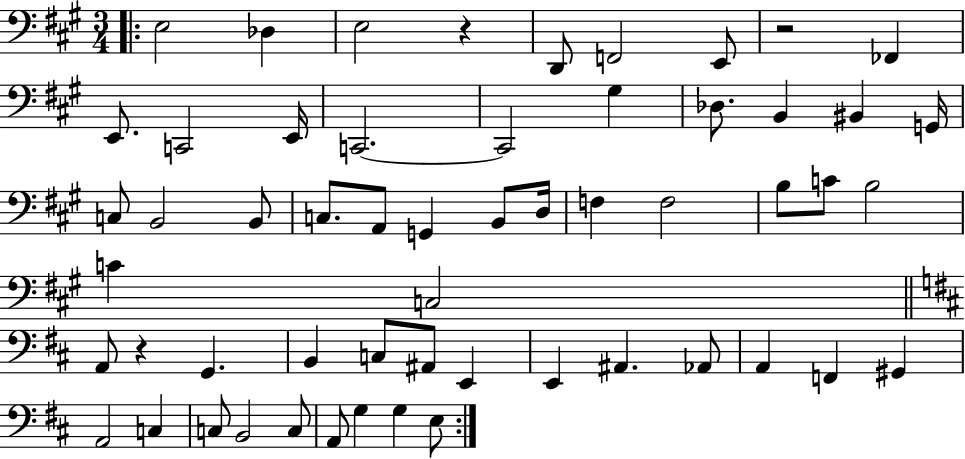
{
  \clef bass
  \numericTimeSignature
  \time 3/4
  \key a \major
  \repeat volta 2 { \bar ".|:" e2 des4 | e2 r4 | d,8 f,2 e,8 | r2 fes,4 | \break e,8. c,2 e,16 | c,2.~ | c,2 gis4 | des8. b,4 bis,4 g,16 | \break c8 b,2 b,8 | c8. a,8 g,4 b,8 d16 | f4 f2 | b8 c'8 b2 | \break c'4 c2 | \bar "||" \break \key d \major a,8 r4 g,4. | b,4 c8 ais,8 e,4 | e,4 ais,4. aes,8 | a,4 f,4 gis,4 | \break a,2 c4 | c8 b,2 c8 | a,8 g4 g4 e8 | }
}